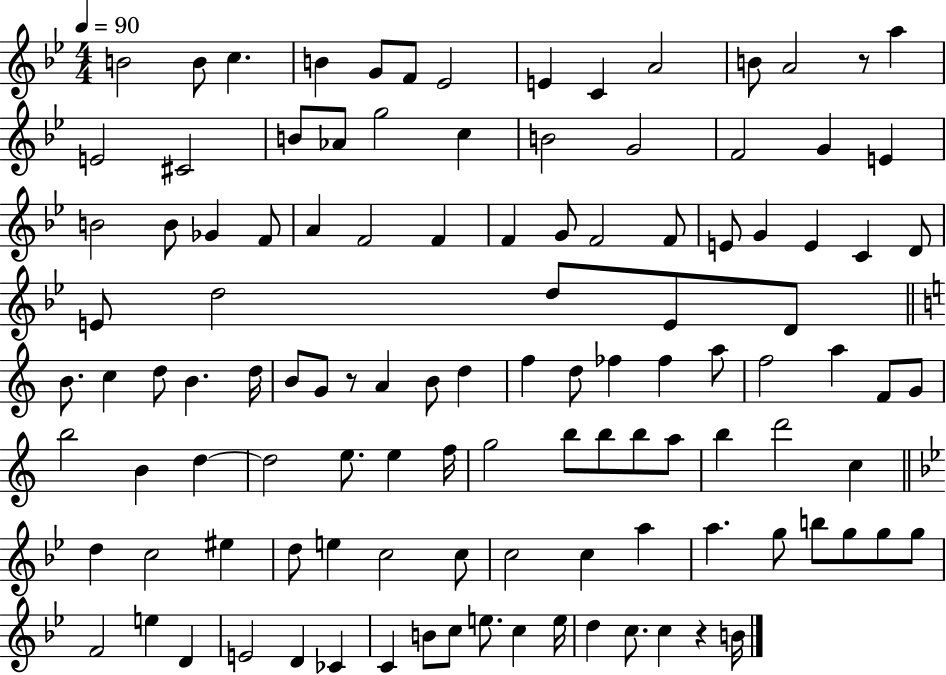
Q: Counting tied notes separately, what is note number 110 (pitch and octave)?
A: C5